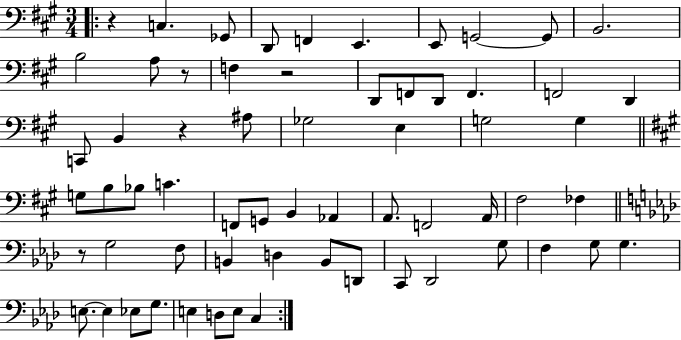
R/q C3/q. Gb2/e D2/e F2/q E2/q. E2/e G2/h G2/e B2/h. B3/h A3/e R/e F3/q R/h D2/e F2/e D2/e F2/q. F2/h D2/q C2/e B2/q R/q A#3/e Gb3/h E3/q G3/h G3/q G3/e B3/e Bb3/e C4/q. F2/e G2/e B2/q Ab2/q A2/e. F2/h A2/s F#3/h Fb3/q R/e G3/h F3/e B2/q D3/q B2/e D2/e C2/e Db2/h G3/e F3/q G3/e G3/q. E3/e. E3/q Eb3/e G3/e. E3/q D3/e E3/e C3/q